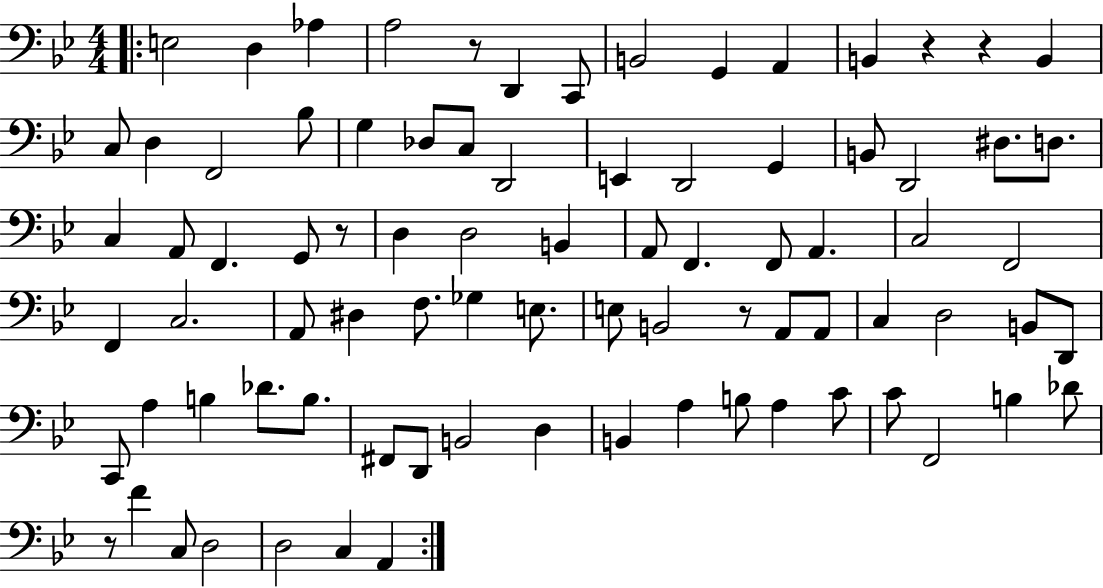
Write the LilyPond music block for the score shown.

{
  \clef bass
  \numericTimeSignature
  \time 4/4
  \key bes \major
  \repeat volta 2 { \bar ".|:" e2 d4 aes4 | a2 r8 d,4 c,8 | b,2 g,4 a,4 | b,4 r4 r4 b,4 | \break c8 d4 f,2 bes8 | g4 des8 c8 d,2 | e,4 d,2 g,4 | b,8 d,2 dis8. d8. | \break c4 a,8 f,4. g,8 r8 | d4 d2 b,4 | a,8 f,4. f,8 a,4. | c2 f,2 | \break f,4 c2. | a,8 dis4 f8. ges4 e8. | e8 b,2 r8 a,8 a,8 | c4 d2 b,8 d,8 | \break c,8 a4 b4 des'8. b8. | fis,8 d,8 b,2 d4 | b,4 a4 b8 a4 c'8 | c'8 f,2 b4 des'8 | \break r8 f'4 c8 d2 | d2 c4 a,4 | }
}